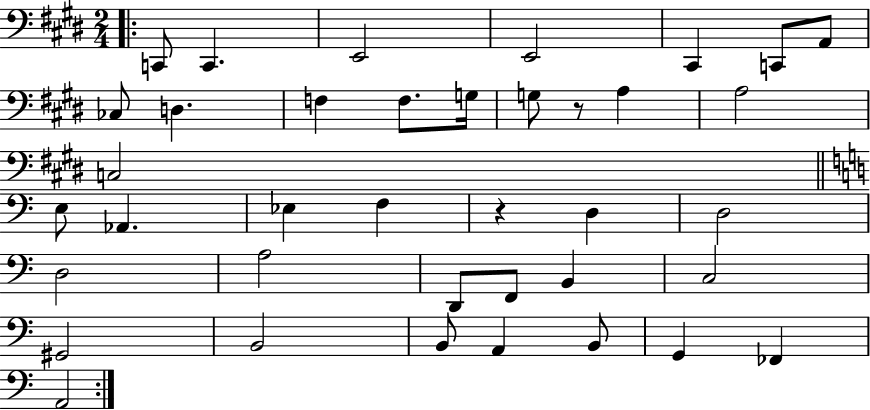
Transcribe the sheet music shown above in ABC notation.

X:1
T:
M:2/4
L:1/8
K:E clef=bass
|: =C,, =C,,3 | E,,4 | E,,4 | C,,2 =C,, A,, |
_C, =D,3 | =F,2 =F,3/2 =G,/2 | =G, z A,2 | A,4 |
=C,4 ||
K:C clef=bass
E, _A,,3 | _E,2 F,2 | z2 D,2 | D,4 |
D,4 | A,4 | D,, F,, B,,2 | C,4 |
^G,,4 | B,,4 | B,, A,,2 B,, | G,,2 _F,,2 |
A,,4 :|